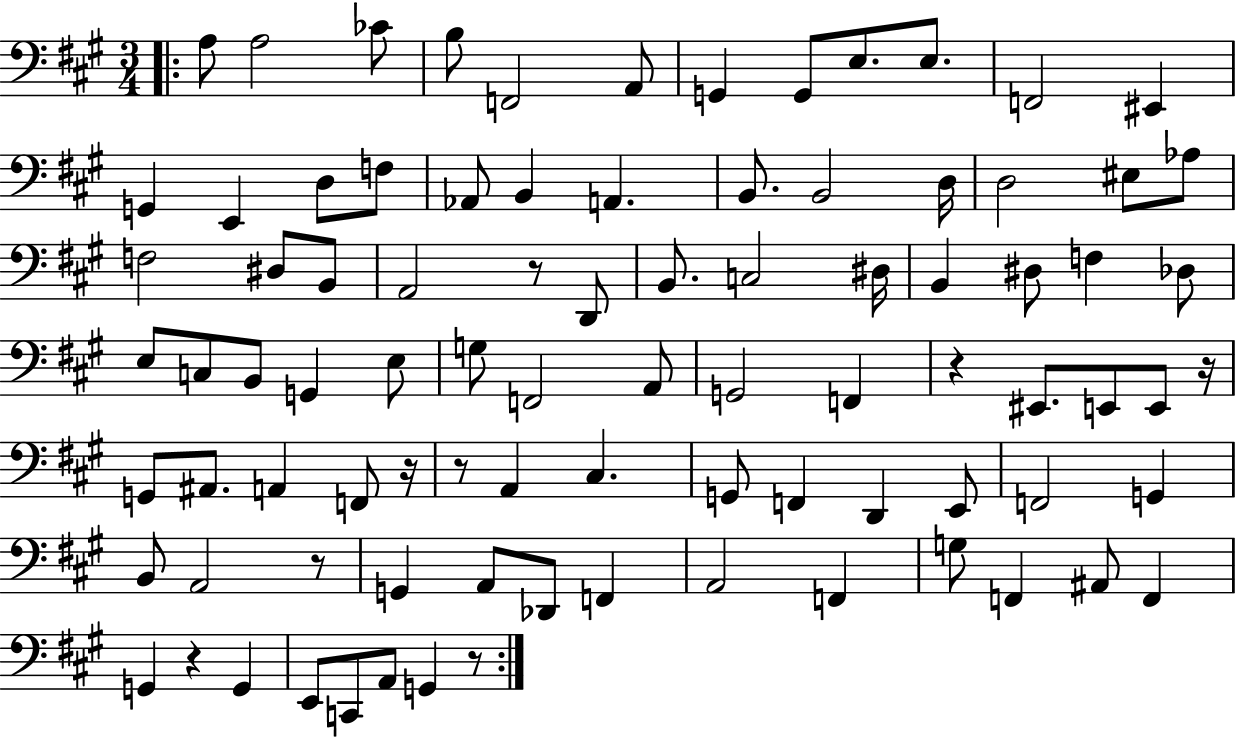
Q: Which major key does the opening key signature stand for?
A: A major